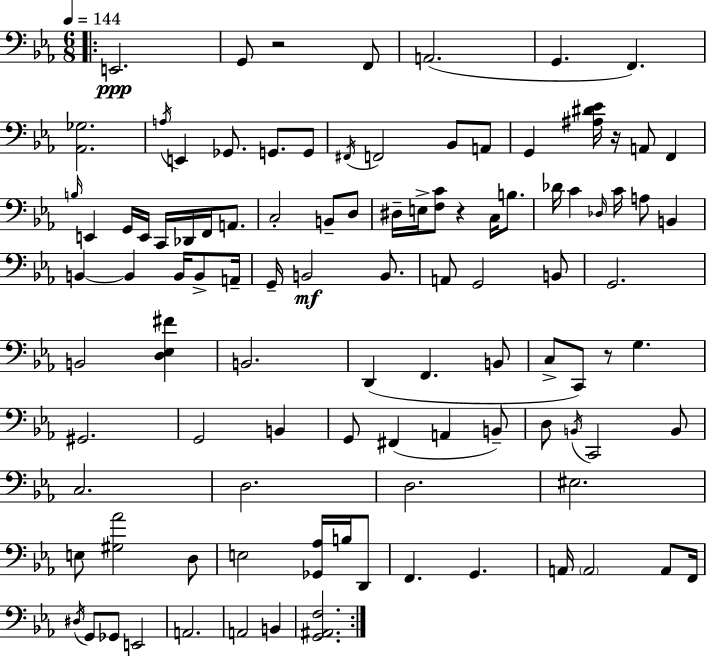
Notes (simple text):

E2/h. G2/e R/h F2/e A2/h. G2/q. F2/q. [Ab2,Gb3]/h. {A3/s} E2/q Gb2/e. G2/e. G2/e {F#2/s} F2/h Bb2/e A2/e G2/q [A#3,D#4,Eb4]/s R/s A2/e F2/q {B3/s} E2/q G2/s E2/s C2/s Db2/s F2/s A2/e. C3/h B2/e D3/e D#3/s E3/s [F3,C4]/e R/q C3/s B3/e. Db4/s C4/q {Db3/s} C4/s A3/e B2/q B2/q B2/q B2/s B2/e A2/s G2/s B2/h B2/e. A2/e G2/h B2/e G2/h. B2/h [D3,Eb3,F#4]/q B2/h. D2/q F2/q. B2/e C3/e C2/e R/e G3/q. G#2/h. G2/h B2/q G2/e F#2/q A2/q B2/e D3/e {B2/s} C2/h B2/e C3/h. D3/h. D3/h. E#3/h. E3/e [G#3,Ab4]/h D3/e E3/h [Gb2,Ab3]/s B3/s D2/e F2/q. G2/q. A2/s A2/h A2/e F2/s {D#3/s} G2/e Gb2/e E2/h A2/h. A2/h B2/q [G2,A#2,F3]/h.